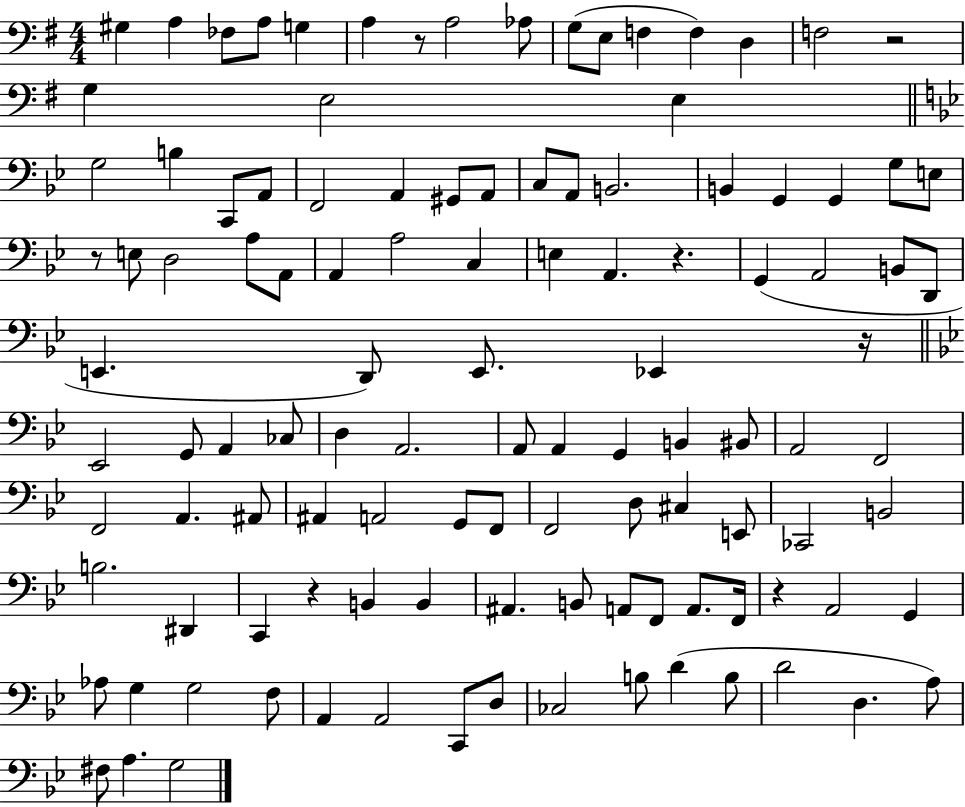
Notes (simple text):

G#3/q A3/q Fb3/e A3/e G3/q A3/q R/e A3/h Ab3/e G3/e E3/e F3/q F3/q D3/q F3/h R/h G3/q E3/h E3/q G3/h B3/q C2/e A2/e F2/h A2/q G#2/e A2/e C3/e A2/e B2/h. B2/q G2/q G2/q G3/e E3/e R/e E3/e D3/h A3/e A2/e A2/q A3/h C3/q E3/q A2/q. R/q. G2/q A2/h B2/e D2/e E2/q. D2/e E2/e. Eb2/q R/s Eb2/h G2/e A2/q Cb3/e D3/q A2/h. A2/e A2/q G2/q B2/q B#2/e A2/h F2/h F2/h A2/q. A#2/e A#2/q A2/h G2/e F2/e F2/h D3/e C#3/q E2/e Cb2/h B2/h B3/h. D#2/q C2/q R/q B2/q B2/q A#2/q. B2/e A2/e F2/e A2/e. F2/s R/q A2/h G2/q Ab3/e G3/q G3/h F3/e A2/q A2/h C2/e D3/e Cb3/h B3/e D4/q B3/e D4/h D3/q. A3/e F#3/e A3/q. G3/h